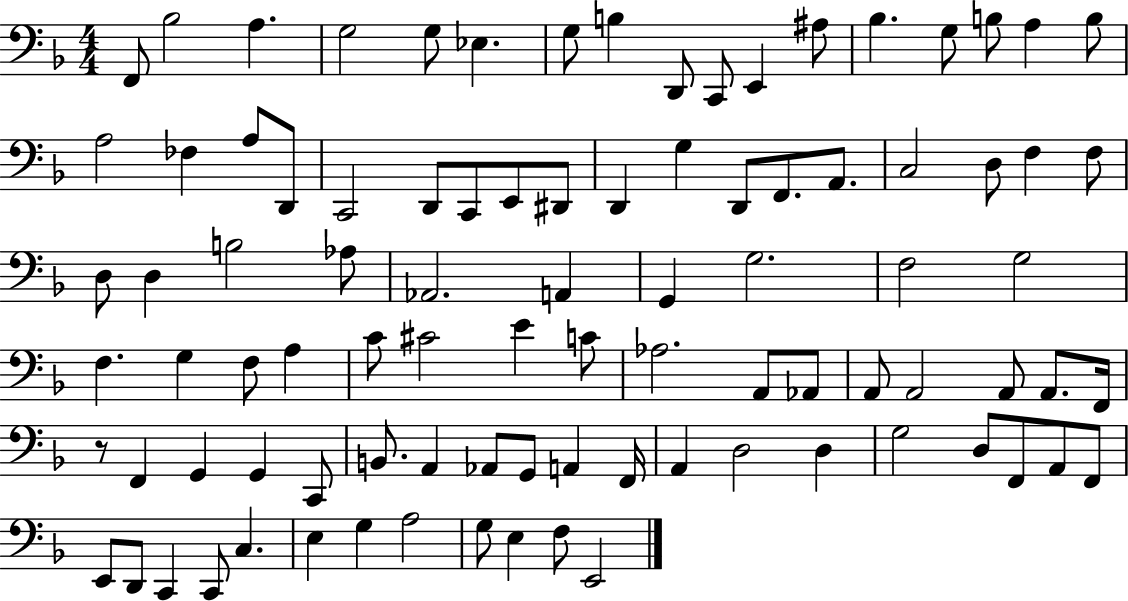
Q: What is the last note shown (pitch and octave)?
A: E2